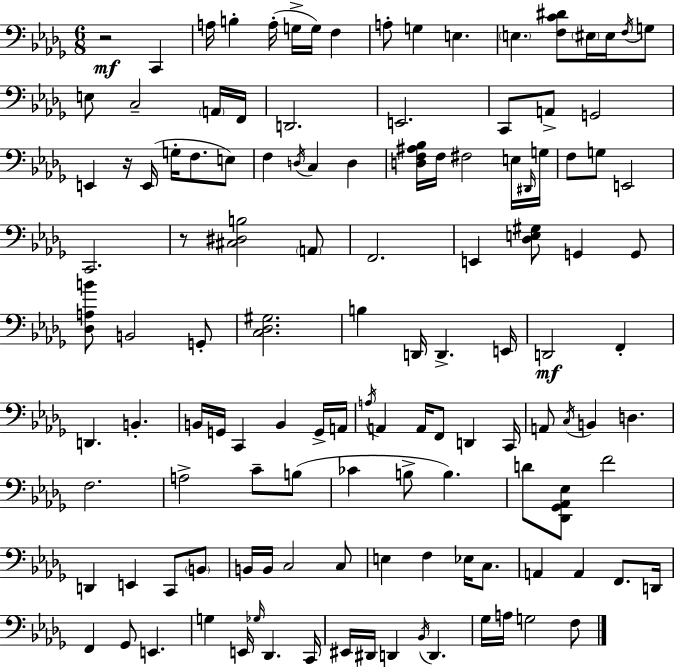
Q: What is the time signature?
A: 6/8